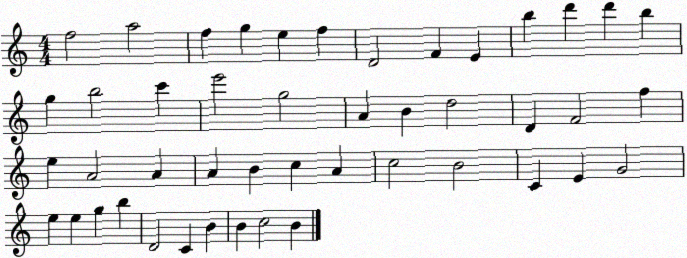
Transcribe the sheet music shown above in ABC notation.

X:1
T:
M:4/4
L:1/8
K:C
f4 a4 | f2 g2 e2 f2 | D4 F2 E2 | b2 d'2 d'2 b2 |
g2 b4 c'2 | e'4 g4 | A2 B2 d4 | D2 F4 f2 |
e2 A4 A2 | A2 B2 c2 A2 | c4 B4 | C2 E2 G4 |
e2 e2 g2 b2 | D4 C2 B2 | B2 c4 B2 |]